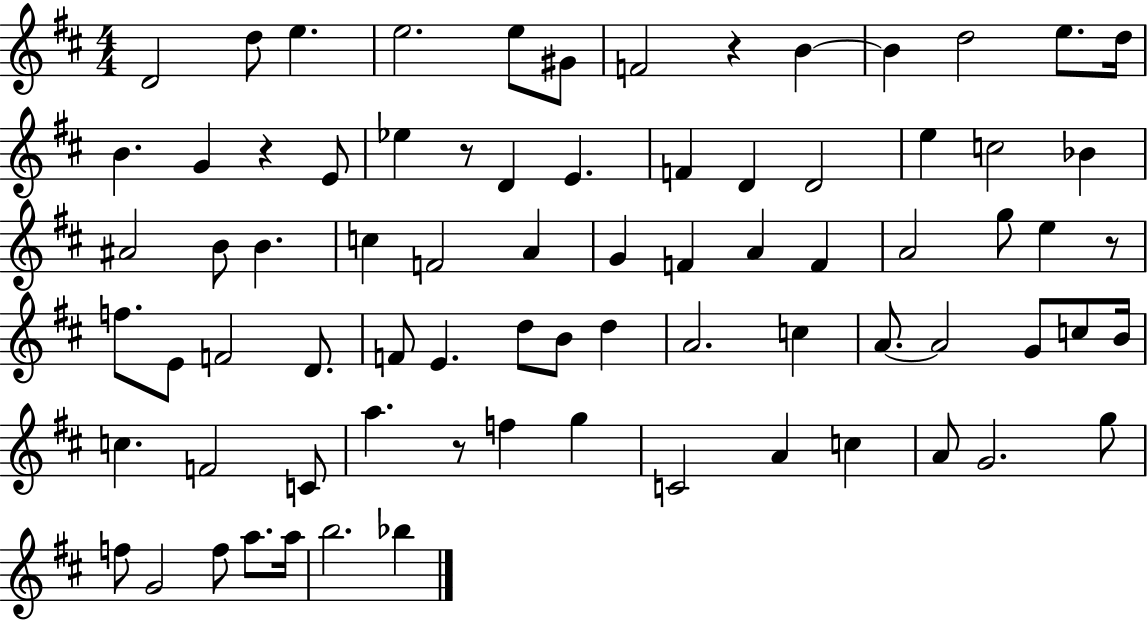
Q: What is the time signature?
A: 4/4